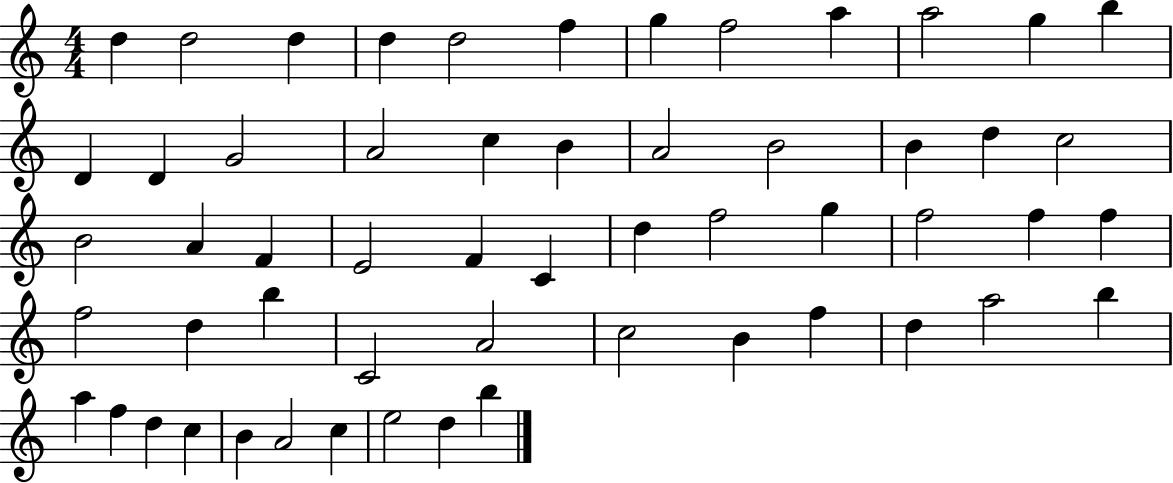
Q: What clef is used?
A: treble